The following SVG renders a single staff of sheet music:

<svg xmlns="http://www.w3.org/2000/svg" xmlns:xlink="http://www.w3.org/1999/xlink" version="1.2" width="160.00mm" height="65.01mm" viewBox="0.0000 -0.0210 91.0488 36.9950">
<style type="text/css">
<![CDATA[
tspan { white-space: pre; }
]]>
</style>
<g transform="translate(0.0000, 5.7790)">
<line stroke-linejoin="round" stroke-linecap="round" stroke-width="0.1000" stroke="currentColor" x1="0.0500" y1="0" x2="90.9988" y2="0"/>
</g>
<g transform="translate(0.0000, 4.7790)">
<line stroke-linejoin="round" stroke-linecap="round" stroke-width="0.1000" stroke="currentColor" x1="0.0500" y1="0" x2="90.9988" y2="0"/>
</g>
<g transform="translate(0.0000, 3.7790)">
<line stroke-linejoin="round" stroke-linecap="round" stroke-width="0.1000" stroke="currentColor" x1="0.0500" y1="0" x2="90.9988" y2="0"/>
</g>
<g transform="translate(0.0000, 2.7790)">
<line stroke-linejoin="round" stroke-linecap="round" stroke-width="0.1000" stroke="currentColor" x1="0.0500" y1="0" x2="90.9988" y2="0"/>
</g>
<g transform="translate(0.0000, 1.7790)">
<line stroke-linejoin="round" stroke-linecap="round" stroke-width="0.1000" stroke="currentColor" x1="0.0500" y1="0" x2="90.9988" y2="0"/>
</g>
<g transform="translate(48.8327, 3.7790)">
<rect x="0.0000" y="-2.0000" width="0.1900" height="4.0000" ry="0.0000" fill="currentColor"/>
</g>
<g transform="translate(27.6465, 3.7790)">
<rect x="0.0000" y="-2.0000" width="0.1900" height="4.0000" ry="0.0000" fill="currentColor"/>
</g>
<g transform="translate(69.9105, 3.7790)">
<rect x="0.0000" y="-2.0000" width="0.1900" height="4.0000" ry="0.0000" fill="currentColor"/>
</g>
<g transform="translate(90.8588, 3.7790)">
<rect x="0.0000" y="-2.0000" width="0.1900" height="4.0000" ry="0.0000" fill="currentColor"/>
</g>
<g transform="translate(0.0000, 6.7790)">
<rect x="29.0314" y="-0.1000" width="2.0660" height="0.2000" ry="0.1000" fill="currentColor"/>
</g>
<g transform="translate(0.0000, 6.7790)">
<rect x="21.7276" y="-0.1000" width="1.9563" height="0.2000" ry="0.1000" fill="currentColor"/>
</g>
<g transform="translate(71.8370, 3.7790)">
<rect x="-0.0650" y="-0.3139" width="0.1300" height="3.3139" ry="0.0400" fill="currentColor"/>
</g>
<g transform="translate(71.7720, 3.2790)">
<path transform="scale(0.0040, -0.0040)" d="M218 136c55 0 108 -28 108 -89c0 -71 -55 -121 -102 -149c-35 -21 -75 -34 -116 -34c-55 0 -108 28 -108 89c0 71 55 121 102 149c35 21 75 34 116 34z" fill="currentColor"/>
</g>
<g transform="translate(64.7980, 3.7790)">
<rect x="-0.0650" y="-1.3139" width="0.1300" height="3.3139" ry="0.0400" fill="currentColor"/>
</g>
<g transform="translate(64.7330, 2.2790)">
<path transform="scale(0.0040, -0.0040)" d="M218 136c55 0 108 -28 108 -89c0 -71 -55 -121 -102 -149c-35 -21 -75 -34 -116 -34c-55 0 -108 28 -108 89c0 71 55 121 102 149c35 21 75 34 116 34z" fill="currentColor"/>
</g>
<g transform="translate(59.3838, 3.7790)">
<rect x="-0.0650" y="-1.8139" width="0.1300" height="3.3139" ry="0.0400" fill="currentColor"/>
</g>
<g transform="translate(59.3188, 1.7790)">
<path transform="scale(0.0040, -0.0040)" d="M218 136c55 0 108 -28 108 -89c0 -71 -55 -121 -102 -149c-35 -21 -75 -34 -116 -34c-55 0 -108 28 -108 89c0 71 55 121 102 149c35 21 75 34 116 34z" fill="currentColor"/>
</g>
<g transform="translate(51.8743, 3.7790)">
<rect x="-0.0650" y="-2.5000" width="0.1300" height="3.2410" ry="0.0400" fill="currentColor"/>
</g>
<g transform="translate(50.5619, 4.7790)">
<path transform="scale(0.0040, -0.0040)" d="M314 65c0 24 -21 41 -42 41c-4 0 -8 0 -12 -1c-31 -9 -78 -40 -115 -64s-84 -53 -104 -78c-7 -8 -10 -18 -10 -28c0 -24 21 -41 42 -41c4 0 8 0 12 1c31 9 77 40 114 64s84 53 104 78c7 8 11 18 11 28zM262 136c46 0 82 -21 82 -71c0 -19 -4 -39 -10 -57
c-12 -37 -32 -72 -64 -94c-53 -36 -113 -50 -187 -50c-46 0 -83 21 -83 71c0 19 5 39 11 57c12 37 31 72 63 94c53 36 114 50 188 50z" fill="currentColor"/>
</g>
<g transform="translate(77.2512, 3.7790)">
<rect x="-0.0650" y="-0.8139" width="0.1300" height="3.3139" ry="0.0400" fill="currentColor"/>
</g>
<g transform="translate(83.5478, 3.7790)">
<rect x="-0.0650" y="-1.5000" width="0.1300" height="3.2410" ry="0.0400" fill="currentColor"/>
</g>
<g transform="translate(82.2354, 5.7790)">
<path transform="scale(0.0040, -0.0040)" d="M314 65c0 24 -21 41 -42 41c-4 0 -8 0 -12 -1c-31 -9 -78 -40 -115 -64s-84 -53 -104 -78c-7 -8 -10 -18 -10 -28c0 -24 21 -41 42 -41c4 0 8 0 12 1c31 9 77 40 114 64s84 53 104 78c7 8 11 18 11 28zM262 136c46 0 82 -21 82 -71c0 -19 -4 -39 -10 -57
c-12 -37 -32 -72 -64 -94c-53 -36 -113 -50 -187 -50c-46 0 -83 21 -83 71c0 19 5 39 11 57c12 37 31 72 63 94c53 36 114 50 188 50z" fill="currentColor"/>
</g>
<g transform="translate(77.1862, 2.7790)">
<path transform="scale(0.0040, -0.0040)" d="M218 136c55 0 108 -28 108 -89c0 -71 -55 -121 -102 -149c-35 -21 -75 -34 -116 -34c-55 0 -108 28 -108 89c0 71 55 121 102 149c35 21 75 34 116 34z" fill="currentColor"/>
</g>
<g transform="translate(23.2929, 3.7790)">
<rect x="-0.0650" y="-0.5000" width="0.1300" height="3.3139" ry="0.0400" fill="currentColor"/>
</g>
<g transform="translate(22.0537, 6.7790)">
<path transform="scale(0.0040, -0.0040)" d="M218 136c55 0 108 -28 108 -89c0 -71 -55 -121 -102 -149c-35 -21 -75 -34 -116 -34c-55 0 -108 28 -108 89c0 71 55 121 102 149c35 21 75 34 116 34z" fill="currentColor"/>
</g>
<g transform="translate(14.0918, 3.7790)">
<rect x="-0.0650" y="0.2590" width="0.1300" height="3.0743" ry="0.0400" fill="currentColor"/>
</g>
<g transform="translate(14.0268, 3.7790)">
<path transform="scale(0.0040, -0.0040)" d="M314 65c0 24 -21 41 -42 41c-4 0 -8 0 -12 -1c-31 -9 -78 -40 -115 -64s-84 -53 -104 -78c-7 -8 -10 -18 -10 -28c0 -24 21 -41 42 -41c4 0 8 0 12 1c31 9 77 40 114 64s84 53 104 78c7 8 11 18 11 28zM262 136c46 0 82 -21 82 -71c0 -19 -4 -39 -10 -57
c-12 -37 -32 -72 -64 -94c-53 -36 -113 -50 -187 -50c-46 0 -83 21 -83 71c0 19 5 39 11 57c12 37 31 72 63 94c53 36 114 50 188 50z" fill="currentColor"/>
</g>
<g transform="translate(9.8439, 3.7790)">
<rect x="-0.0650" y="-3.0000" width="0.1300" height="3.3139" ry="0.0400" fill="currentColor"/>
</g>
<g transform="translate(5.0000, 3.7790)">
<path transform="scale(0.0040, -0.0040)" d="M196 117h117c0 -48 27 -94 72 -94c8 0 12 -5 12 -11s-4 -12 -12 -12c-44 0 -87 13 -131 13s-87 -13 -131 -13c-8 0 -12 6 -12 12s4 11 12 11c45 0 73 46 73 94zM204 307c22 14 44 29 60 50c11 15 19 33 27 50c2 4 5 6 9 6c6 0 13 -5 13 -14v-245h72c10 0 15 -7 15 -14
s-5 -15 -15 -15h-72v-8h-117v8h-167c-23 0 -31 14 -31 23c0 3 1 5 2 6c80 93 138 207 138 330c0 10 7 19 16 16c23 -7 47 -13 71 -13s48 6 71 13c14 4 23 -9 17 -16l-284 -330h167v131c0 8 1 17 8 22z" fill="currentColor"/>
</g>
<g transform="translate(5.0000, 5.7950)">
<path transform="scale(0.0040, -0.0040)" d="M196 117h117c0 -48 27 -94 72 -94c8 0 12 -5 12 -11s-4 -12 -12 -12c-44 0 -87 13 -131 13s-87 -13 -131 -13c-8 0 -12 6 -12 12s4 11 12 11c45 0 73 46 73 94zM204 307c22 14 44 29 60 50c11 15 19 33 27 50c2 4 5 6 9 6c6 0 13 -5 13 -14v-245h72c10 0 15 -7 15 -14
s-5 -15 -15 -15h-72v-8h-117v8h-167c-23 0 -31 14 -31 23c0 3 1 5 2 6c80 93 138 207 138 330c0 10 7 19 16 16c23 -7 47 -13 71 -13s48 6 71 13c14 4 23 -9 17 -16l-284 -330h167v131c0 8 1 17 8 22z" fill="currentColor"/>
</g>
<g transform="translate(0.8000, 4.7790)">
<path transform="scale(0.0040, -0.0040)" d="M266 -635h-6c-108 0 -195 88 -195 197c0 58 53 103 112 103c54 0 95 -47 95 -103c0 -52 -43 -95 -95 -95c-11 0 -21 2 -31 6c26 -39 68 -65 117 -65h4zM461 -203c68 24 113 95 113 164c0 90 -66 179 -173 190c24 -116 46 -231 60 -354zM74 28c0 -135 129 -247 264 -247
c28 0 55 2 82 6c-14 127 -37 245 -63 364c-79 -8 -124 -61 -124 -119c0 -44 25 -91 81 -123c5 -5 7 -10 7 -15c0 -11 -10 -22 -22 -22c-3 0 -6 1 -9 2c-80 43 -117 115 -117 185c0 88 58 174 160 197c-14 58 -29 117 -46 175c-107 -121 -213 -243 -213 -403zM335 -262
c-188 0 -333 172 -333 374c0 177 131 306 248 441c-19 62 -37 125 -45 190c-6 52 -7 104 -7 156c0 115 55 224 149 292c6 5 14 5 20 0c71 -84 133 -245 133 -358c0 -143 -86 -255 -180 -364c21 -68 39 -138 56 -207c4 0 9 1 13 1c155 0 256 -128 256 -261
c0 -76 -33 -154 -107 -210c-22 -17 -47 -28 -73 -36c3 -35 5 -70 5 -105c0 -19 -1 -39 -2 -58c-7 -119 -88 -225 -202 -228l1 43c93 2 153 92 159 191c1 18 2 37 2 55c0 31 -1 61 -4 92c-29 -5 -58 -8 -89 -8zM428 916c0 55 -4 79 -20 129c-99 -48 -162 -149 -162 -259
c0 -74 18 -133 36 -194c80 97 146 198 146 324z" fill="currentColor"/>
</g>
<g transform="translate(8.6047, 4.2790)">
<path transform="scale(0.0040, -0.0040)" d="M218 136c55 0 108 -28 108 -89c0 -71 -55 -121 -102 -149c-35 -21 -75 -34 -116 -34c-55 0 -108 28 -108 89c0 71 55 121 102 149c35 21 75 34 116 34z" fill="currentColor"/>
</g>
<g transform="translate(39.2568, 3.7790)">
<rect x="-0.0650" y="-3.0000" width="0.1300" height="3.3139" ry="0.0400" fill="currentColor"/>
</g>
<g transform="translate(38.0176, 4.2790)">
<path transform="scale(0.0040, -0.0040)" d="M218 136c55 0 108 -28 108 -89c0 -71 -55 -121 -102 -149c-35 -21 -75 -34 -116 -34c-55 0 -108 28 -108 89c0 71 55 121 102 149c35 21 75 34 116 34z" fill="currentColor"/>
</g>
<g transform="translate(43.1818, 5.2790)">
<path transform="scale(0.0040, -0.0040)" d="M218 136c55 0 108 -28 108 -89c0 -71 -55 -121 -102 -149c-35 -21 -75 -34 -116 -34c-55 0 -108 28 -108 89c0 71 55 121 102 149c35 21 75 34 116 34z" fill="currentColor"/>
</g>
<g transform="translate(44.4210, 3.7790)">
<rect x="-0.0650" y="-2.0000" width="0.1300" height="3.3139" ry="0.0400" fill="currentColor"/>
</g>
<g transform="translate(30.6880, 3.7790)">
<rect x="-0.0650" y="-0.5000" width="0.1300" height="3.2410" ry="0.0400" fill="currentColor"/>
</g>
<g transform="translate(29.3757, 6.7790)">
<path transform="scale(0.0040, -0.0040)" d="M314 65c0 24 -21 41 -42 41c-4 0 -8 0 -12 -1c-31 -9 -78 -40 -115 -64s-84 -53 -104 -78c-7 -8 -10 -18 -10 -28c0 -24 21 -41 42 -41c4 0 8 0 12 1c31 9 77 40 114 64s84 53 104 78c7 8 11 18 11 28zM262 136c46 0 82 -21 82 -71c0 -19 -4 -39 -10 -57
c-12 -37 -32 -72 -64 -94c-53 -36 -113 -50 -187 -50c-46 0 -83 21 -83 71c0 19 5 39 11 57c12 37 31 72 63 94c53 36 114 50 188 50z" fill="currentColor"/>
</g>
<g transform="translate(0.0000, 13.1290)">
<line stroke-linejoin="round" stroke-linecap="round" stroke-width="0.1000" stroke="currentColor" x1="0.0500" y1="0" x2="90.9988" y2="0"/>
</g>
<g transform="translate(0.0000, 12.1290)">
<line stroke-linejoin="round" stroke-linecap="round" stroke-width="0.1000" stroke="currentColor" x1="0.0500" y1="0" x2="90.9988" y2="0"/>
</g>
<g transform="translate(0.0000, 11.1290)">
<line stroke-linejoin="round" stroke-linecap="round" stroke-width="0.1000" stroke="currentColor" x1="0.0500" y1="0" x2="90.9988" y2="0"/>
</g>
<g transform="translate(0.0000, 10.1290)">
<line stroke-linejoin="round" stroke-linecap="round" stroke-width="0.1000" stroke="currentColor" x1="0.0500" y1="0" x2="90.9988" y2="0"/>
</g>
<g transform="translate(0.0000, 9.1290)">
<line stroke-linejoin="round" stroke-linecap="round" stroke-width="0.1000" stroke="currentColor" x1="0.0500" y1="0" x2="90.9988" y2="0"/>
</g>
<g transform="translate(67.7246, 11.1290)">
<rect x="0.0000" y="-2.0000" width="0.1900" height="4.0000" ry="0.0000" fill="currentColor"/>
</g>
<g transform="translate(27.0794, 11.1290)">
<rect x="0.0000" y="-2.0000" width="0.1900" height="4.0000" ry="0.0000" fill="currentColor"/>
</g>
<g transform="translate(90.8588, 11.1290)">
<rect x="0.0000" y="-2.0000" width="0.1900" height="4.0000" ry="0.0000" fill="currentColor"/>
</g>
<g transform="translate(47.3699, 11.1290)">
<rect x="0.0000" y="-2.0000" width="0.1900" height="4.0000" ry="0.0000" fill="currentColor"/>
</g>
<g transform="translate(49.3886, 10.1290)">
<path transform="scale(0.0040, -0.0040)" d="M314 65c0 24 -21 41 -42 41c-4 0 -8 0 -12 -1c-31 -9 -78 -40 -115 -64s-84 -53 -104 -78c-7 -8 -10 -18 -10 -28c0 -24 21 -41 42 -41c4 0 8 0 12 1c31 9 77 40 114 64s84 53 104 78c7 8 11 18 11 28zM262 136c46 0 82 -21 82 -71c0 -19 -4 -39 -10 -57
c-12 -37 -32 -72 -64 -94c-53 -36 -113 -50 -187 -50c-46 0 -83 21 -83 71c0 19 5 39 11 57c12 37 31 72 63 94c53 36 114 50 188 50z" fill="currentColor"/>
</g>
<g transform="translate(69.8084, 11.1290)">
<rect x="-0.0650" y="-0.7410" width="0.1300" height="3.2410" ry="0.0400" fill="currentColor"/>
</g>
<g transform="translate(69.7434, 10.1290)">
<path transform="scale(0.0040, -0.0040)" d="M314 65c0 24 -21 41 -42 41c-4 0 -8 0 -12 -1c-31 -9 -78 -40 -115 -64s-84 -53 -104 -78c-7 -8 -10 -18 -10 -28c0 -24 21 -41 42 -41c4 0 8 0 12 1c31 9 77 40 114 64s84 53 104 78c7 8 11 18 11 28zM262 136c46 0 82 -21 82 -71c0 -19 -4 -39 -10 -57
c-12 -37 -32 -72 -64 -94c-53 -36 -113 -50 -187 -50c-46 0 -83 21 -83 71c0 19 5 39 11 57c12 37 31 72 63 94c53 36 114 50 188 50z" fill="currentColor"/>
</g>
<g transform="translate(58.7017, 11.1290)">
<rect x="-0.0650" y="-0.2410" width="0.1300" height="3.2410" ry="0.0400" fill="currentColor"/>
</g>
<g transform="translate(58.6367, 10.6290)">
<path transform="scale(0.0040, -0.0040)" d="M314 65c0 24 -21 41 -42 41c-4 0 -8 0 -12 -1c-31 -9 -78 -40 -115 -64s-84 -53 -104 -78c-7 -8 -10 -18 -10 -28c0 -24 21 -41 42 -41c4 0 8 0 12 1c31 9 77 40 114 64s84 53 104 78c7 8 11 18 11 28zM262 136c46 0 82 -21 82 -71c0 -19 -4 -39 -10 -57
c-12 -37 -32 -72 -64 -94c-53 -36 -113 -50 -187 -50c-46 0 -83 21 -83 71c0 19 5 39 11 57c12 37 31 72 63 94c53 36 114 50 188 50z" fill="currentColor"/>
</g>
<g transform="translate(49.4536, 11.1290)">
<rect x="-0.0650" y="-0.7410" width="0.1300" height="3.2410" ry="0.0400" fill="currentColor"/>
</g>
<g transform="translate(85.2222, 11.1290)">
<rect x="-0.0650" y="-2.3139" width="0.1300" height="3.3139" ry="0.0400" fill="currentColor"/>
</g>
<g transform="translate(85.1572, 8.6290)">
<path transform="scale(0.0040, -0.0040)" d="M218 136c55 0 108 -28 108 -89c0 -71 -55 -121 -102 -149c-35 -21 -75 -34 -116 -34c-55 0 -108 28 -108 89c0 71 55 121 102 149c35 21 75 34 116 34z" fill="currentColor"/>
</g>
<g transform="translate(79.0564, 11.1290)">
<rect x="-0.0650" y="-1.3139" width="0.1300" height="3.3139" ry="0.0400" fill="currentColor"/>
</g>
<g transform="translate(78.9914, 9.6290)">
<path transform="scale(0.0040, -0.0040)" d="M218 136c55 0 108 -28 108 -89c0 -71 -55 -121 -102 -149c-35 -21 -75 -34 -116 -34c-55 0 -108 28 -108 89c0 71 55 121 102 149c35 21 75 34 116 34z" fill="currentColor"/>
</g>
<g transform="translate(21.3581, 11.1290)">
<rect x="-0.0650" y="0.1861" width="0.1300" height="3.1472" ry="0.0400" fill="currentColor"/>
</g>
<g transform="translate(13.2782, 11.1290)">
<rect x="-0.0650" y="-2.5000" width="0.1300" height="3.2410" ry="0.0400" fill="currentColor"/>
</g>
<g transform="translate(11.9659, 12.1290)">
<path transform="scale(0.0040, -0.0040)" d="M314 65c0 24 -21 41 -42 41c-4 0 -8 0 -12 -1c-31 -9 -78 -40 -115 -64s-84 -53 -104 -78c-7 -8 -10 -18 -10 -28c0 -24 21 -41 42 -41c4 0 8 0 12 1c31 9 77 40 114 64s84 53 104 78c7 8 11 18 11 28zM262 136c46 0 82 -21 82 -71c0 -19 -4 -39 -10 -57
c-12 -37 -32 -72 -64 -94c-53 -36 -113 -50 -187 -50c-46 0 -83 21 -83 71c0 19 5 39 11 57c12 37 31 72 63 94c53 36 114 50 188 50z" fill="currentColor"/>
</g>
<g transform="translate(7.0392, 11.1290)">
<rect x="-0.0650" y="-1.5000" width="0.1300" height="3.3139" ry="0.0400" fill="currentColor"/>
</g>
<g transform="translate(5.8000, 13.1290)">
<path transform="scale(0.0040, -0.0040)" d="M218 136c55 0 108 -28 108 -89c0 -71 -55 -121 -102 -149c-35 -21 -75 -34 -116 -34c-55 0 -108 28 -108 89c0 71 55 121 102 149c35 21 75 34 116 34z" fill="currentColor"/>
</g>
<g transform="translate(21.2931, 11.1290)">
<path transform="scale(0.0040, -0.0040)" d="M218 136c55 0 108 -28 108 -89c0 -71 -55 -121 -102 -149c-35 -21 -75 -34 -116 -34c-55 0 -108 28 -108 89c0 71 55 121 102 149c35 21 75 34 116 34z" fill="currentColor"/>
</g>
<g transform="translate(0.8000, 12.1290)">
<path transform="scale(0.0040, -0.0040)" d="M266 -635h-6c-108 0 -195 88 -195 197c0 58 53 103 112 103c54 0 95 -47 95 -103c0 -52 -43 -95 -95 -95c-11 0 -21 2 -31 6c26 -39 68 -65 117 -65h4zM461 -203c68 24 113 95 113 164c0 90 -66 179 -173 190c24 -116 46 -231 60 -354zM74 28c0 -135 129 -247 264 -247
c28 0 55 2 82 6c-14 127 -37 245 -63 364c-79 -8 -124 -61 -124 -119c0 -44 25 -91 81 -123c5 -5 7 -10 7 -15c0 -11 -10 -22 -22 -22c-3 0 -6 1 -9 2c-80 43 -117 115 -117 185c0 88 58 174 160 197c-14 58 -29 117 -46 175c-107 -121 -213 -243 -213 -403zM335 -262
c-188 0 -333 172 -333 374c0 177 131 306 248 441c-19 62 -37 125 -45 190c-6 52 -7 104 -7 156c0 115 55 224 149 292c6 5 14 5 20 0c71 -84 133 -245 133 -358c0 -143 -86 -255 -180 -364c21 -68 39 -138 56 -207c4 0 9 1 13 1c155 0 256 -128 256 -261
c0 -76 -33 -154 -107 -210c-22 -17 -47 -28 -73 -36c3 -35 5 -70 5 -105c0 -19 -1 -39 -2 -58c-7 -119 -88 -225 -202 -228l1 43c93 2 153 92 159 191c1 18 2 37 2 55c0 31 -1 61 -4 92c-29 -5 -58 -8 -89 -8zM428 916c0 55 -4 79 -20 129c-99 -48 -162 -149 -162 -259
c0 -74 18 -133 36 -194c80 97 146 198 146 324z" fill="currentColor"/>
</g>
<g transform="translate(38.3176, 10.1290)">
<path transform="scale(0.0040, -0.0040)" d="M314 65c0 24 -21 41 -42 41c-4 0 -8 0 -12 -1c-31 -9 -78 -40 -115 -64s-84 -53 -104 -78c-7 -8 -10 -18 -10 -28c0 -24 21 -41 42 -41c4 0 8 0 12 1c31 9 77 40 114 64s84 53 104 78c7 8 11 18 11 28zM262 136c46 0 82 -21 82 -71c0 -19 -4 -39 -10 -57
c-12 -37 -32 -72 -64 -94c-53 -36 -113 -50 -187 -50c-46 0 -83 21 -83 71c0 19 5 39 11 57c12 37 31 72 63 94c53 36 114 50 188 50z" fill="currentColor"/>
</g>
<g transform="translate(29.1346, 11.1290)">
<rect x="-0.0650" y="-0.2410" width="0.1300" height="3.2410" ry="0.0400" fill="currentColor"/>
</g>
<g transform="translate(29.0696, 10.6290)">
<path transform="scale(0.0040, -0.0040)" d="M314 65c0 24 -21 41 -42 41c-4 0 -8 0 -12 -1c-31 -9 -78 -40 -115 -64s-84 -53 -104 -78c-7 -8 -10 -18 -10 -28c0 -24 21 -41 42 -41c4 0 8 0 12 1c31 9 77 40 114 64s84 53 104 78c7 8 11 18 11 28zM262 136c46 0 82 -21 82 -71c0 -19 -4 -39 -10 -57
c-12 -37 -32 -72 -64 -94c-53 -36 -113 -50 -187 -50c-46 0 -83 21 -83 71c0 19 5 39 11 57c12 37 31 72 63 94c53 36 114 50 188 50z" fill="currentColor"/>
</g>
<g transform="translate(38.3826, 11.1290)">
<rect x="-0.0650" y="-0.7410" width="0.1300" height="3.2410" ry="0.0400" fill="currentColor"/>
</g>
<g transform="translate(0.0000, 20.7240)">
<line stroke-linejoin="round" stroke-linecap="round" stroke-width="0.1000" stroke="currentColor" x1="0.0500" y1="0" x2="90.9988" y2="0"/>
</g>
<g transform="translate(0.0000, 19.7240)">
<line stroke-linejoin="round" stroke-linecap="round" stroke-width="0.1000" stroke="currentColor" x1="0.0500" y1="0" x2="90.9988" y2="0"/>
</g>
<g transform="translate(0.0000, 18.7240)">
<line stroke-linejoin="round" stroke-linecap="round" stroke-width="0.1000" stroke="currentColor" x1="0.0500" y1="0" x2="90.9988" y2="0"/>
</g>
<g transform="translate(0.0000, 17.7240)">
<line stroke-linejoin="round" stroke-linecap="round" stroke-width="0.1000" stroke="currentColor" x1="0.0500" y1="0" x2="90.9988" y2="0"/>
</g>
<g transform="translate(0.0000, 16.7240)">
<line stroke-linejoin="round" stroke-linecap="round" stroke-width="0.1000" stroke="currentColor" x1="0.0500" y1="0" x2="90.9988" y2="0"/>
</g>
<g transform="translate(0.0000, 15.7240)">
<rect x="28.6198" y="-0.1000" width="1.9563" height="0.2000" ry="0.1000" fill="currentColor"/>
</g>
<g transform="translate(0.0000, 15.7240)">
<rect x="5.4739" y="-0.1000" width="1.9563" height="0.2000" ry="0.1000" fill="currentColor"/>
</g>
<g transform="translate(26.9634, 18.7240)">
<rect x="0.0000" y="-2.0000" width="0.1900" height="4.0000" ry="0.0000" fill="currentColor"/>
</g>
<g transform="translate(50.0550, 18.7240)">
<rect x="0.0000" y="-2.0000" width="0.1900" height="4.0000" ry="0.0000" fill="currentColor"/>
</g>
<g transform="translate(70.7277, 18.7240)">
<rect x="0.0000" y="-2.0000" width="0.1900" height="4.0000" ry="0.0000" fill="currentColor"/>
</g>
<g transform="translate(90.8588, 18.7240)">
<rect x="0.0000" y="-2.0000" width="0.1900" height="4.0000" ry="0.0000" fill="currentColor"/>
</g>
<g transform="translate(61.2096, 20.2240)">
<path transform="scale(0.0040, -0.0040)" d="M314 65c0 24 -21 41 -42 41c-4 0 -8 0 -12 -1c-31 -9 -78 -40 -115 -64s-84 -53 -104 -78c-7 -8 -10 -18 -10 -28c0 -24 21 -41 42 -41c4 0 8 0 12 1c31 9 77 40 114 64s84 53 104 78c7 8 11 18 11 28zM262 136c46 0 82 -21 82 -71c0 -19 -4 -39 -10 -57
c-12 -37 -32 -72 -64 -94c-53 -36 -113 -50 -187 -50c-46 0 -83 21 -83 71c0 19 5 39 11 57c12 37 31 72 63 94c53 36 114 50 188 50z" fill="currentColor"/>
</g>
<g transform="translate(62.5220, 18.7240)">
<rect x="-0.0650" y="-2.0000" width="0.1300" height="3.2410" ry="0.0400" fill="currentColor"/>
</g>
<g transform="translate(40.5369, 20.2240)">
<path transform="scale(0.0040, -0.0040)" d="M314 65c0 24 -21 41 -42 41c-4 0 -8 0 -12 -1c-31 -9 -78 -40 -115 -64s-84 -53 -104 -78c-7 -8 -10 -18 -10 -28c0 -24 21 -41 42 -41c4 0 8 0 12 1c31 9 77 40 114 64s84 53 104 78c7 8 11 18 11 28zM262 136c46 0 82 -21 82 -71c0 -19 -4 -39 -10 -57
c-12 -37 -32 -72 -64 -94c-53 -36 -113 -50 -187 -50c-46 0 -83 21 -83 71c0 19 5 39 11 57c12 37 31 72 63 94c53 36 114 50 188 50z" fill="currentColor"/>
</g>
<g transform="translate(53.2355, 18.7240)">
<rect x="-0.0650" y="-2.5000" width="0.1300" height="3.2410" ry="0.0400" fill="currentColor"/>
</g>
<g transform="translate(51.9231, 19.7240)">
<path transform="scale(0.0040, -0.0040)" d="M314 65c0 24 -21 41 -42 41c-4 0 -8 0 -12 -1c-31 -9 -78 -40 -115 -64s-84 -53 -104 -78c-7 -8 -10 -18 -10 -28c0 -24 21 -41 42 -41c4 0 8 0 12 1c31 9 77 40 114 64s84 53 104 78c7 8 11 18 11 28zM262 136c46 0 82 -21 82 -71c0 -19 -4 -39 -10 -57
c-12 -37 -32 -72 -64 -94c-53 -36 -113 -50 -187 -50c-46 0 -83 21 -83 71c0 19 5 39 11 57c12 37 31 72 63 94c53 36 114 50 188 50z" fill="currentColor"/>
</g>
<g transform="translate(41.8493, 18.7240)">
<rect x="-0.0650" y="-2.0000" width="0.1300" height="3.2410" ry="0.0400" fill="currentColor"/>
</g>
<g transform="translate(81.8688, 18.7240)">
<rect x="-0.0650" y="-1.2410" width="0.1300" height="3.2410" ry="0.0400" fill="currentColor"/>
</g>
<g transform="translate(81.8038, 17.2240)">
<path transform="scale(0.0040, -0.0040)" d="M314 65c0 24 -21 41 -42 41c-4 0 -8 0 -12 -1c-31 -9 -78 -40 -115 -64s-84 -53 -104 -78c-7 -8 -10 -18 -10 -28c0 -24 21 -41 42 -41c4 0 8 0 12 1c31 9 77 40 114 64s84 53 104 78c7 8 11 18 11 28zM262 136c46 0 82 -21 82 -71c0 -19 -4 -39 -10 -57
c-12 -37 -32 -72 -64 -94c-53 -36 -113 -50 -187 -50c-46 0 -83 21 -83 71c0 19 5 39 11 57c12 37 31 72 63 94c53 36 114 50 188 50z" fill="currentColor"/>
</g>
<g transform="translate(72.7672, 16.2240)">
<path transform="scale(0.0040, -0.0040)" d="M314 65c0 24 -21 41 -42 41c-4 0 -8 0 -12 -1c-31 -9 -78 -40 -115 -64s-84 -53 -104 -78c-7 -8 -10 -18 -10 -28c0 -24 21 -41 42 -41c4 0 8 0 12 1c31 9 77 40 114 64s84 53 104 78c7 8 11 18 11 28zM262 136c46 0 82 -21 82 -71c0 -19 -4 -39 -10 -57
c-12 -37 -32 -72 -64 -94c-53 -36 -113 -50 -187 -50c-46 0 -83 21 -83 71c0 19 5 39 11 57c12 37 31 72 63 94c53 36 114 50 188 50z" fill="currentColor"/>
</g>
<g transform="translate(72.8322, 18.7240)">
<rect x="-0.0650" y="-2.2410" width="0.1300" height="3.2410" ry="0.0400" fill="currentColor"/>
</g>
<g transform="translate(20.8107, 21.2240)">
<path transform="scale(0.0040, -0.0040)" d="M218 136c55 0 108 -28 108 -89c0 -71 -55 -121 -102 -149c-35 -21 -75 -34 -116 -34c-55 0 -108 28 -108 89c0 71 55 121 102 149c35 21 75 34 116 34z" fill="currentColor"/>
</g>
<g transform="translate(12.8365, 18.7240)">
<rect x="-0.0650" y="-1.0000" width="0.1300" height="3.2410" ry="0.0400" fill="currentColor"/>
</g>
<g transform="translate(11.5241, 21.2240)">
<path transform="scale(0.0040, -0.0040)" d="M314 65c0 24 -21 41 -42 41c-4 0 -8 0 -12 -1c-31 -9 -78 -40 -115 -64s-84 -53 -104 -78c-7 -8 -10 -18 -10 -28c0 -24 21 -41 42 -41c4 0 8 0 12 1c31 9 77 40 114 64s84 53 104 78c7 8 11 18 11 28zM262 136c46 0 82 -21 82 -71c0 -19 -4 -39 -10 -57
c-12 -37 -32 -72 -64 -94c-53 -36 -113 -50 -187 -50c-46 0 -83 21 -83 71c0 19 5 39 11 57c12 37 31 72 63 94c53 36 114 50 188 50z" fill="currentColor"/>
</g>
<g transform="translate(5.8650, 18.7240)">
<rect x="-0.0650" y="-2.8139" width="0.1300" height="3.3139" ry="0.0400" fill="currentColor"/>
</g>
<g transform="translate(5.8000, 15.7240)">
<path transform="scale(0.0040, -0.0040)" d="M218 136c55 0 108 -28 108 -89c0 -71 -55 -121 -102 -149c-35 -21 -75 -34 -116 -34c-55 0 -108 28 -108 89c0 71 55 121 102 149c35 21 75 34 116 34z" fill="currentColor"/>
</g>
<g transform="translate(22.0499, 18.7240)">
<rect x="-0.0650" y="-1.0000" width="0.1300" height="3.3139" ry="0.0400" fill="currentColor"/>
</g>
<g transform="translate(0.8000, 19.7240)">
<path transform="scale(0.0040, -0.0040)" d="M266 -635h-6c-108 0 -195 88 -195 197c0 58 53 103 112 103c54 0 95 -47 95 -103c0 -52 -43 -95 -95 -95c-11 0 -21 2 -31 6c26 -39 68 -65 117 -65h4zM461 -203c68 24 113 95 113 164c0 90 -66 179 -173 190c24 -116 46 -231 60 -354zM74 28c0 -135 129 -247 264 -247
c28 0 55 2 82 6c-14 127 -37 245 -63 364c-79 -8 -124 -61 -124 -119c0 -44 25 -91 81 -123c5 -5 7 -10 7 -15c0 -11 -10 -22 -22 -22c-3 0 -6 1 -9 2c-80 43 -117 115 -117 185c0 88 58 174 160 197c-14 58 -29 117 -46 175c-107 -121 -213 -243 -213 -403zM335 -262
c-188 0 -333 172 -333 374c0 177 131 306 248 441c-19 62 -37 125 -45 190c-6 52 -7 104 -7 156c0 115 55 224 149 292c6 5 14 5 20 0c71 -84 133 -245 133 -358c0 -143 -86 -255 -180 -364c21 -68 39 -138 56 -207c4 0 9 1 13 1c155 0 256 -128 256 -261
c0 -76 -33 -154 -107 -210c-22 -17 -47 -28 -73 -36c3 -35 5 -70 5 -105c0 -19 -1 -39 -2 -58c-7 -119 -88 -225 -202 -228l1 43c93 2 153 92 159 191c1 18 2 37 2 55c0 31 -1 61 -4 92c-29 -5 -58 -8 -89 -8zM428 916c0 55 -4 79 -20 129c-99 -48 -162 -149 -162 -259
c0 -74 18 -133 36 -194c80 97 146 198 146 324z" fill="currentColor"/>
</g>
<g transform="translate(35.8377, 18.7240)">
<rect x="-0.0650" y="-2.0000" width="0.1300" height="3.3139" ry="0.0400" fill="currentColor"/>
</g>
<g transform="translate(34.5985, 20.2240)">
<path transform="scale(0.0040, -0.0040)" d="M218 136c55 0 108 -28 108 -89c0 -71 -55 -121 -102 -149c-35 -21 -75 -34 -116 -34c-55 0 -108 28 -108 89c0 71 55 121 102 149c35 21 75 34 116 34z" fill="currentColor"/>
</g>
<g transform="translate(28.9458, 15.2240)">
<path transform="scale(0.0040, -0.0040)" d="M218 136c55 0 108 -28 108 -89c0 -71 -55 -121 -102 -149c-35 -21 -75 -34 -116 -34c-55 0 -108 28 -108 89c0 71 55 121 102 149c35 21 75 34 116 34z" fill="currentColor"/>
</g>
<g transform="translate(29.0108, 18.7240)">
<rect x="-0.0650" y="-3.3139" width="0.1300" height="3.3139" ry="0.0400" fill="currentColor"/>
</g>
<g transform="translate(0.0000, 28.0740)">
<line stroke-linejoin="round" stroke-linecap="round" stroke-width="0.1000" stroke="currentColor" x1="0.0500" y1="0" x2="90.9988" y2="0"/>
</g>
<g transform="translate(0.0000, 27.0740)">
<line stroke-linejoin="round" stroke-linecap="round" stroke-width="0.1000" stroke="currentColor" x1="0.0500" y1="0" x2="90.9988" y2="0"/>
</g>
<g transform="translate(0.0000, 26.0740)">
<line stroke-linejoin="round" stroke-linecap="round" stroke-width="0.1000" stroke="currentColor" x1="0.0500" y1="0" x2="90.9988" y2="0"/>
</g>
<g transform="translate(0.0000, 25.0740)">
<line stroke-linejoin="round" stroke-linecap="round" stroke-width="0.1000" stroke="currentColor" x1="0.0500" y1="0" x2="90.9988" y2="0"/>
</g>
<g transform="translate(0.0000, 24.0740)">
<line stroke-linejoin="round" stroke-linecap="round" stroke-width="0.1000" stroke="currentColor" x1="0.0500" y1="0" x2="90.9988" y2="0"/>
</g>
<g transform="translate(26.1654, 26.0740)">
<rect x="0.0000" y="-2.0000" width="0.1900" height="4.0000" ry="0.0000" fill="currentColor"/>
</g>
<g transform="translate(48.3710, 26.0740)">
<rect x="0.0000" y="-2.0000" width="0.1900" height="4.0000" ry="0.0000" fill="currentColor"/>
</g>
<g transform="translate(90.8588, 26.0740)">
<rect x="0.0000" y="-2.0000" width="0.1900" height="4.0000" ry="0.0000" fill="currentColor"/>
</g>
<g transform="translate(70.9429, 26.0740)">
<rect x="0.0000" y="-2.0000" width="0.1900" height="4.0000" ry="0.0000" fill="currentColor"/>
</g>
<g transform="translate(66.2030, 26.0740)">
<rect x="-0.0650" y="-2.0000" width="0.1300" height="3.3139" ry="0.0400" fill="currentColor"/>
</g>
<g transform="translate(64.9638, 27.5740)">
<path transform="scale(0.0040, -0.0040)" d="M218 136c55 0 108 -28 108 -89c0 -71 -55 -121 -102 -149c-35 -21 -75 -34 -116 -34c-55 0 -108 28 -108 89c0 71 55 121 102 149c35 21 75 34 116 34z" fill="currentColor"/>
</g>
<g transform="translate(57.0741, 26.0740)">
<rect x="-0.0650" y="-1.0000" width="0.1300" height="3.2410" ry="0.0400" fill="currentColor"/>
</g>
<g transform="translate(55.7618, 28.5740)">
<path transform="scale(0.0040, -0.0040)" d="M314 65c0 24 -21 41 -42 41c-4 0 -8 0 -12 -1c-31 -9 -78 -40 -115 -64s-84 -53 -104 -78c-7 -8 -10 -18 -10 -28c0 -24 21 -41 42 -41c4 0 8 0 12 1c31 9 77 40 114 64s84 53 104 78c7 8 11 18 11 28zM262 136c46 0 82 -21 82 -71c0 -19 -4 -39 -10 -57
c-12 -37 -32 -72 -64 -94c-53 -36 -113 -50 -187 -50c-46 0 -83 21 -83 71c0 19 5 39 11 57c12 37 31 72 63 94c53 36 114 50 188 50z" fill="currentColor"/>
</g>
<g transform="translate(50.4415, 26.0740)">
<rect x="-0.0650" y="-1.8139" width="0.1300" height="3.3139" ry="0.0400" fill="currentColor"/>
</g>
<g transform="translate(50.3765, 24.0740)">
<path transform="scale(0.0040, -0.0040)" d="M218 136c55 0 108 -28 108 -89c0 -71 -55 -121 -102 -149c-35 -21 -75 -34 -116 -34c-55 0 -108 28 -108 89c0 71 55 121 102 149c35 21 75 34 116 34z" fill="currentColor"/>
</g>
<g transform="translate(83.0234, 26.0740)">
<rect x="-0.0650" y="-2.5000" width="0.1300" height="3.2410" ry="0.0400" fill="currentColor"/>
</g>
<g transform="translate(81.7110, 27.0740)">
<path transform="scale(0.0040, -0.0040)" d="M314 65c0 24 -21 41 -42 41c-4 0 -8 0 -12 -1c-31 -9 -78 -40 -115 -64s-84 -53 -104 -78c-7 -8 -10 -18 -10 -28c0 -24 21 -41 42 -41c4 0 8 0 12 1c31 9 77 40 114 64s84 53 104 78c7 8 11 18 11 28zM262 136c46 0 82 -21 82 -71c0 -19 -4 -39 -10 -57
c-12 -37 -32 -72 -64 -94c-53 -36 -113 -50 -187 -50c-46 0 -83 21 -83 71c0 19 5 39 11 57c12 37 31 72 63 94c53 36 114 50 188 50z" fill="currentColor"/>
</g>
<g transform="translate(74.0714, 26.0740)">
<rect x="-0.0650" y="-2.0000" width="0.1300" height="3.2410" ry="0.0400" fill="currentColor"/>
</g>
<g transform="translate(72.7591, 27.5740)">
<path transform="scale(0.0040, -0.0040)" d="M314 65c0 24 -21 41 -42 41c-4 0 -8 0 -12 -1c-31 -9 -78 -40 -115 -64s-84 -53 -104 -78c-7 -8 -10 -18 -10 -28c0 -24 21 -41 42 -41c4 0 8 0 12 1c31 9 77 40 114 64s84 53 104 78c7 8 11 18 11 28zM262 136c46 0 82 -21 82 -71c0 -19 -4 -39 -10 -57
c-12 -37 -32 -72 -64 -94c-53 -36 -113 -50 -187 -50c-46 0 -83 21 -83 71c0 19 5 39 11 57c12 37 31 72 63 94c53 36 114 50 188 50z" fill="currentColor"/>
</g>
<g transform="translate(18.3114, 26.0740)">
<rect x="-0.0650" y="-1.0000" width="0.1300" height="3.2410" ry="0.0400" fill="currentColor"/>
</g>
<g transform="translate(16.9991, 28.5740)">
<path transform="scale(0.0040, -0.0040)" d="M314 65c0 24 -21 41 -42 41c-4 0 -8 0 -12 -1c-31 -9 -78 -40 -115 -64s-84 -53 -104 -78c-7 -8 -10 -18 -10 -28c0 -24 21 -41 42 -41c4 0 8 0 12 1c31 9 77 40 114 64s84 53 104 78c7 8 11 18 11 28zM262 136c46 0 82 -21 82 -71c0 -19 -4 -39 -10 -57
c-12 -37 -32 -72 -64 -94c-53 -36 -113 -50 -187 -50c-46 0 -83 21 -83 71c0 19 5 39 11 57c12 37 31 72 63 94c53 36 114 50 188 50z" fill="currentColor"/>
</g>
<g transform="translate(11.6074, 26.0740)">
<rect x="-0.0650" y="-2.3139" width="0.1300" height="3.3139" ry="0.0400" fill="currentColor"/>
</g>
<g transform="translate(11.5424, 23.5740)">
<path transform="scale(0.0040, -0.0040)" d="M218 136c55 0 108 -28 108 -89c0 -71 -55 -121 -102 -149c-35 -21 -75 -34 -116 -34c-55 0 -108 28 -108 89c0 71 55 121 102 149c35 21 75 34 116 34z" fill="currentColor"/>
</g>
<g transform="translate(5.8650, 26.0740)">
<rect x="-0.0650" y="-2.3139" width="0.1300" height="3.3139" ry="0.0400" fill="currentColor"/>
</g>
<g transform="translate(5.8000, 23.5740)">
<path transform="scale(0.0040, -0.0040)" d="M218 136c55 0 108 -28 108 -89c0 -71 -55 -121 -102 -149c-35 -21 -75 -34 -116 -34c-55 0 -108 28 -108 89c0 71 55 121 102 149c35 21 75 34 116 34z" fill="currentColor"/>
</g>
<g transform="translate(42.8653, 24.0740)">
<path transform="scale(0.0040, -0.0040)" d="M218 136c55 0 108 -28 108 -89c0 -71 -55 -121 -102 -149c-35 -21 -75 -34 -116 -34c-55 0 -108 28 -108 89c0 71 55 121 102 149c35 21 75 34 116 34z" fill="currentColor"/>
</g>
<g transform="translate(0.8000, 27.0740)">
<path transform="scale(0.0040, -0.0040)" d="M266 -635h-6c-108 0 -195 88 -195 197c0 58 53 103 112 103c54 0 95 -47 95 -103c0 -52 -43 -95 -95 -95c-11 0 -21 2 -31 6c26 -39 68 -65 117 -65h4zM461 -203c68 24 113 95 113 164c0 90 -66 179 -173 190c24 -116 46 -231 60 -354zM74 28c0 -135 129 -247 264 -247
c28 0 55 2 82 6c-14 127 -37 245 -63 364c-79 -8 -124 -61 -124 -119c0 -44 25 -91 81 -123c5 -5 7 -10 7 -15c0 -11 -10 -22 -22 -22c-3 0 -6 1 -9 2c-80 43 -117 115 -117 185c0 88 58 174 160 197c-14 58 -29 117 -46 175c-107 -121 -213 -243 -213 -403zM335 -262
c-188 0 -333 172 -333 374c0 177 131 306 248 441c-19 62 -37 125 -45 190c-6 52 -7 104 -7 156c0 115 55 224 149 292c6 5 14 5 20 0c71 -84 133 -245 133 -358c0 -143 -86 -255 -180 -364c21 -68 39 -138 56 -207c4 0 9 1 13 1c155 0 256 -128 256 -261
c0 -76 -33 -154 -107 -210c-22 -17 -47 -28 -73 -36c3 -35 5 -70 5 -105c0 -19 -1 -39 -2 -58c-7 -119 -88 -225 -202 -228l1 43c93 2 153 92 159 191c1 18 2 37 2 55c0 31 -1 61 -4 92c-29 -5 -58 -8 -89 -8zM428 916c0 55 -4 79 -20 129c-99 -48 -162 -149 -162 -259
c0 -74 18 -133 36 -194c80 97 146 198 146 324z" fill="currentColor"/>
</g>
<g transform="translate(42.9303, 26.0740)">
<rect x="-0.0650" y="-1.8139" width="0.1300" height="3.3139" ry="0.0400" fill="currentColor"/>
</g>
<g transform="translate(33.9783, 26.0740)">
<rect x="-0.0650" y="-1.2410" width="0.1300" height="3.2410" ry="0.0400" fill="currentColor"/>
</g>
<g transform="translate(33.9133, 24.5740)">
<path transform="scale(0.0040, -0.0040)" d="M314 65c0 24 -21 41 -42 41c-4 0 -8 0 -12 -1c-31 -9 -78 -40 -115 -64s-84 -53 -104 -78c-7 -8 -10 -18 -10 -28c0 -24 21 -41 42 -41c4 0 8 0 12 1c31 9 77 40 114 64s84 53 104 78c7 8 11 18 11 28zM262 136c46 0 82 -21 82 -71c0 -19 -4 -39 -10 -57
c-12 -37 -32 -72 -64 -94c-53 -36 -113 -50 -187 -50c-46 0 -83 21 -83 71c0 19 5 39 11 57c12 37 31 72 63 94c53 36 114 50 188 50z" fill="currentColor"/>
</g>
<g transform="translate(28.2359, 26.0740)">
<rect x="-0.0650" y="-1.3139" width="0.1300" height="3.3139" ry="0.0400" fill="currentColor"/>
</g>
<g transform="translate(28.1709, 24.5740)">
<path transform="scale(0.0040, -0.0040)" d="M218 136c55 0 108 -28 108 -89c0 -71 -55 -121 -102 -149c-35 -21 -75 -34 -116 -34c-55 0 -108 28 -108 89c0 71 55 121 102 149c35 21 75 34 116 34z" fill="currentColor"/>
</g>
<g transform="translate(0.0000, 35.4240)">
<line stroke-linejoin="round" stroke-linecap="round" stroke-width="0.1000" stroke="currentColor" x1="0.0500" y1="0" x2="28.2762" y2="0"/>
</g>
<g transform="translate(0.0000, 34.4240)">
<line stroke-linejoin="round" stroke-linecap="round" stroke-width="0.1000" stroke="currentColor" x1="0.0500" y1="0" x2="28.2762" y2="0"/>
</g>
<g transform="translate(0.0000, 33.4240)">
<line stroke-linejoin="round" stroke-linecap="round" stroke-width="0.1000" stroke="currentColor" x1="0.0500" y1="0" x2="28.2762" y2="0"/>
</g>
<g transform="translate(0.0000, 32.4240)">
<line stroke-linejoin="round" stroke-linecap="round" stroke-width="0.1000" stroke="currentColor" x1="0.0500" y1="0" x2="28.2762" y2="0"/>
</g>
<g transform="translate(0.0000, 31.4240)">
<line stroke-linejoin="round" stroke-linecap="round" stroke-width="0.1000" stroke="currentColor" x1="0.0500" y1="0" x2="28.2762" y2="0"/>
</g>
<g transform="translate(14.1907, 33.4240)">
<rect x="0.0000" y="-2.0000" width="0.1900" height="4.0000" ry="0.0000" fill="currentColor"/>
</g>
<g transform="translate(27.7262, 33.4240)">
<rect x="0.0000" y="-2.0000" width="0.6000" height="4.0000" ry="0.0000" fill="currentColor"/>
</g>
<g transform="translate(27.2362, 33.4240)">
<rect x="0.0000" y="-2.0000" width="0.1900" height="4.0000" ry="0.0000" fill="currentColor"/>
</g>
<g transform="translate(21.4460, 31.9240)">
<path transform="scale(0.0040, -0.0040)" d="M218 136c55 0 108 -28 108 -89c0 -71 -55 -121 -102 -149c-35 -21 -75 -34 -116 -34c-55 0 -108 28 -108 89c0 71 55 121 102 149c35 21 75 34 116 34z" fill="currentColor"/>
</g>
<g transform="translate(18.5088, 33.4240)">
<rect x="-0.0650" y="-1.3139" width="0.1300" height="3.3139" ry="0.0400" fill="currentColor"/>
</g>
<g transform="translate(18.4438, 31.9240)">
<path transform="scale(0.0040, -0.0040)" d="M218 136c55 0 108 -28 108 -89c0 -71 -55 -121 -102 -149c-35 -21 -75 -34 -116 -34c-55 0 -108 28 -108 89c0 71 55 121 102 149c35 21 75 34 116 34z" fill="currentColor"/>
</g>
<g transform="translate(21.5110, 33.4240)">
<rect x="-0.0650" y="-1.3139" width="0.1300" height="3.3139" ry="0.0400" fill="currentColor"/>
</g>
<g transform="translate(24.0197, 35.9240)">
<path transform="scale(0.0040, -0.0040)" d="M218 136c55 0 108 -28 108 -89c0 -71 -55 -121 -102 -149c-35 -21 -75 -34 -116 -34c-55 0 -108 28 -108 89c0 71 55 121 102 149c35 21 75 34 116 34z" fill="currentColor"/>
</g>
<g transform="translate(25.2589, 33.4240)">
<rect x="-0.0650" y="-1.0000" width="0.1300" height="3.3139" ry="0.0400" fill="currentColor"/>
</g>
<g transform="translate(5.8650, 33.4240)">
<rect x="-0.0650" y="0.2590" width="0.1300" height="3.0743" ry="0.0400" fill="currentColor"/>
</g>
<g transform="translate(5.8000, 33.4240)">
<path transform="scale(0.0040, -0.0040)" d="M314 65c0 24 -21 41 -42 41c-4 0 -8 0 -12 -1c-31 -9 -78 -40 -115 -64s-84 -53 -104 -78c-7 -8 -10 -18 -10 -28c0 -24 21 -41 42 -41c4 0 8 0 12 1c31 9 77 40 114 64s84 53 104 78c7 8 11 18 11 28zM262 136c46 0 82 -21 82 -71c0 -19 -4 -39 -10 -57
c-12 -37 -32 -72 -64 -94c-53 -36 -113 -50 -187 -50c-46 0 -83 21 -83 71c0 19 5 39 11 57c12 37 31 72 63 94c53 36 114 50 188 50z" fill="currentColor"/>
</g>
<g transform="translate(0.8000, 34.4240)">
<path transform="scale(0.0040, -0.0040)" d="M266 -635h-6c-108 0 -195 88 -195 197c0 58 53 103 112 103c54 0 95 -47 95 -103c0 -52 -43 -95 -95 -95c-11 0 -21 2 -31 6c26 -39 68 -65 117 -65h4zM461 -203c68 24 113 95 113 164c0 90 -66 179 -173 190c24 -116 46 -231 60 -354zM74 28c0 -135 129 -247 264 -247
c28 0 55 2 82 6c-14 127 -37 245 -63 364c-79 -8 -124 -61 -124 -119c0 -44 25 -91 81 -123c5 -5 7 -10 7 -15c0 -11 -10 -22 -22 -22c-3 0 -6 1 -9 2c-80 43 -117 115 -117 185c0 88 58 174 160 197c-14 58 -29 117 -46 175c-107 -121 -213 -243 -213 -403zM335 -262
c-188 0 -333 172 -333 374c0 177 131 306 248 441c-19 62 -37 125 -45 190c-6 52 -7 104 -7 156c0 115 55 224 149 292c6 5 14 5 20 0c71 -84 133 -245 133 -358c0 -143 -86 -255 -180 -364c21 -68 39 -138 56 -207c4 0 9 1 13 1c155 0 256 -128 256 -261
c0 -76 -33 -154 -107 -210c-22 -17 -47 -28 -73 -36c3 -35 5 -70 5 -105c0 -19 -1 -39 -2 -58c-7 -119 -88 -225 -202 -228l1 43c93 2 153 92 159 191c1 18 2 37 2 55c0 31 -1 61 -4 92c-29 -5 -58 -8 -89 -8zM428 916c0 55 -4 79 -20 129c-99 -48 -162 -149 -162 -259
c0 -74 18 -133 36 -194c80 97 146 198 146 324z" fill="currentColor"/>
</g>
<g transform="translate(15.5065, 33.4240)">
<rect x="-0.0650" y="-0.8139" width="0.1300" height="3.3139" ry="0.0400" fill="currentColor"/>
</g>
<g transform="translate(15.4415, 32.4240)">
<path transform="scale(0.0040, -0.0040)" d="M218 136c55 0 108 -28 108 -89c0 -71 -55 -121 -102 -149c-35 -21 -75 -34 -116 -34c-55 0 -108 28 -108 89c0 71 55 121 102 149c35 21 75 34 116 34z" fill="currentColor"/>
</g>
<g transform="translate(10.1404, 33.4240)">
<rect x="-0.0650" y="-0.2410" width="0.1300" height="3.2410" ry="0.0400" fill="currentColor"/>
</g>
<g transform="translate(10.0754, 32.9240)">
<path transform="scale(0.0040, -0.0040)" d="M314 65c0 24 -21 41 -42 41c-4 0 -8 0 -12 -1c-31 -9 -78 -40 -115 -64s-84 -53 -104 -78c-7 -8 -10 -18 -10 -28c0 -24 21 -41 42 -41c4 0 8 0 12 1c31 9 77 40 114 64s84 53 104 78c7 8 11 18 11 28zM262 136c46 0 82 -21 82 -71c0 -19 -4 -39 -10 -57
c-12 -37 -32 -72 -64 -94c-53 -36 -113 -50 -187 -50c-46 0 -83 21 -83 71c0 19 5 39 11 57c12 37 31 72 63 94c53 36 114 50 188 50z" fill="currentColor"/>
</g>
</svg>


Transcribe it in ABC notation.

X:1
T:
M:4/4
L:1/8
K:C
A2 B4 C2 | C4 A2 F2 | G4 f2 e2 | c2 d2 E4 |
E2 G4 B2 | c4 d4 | d4 c4 | d4 e2 g2 |
a2 D4 D2 | b2 F2 F4 | G4 F4 | g4 e4 |
g2 g2 D4 | e2 e4 f2 | f2 D4 F2 | F4 G4 |
B4 c4 | d2 e2 e2 D2 |]